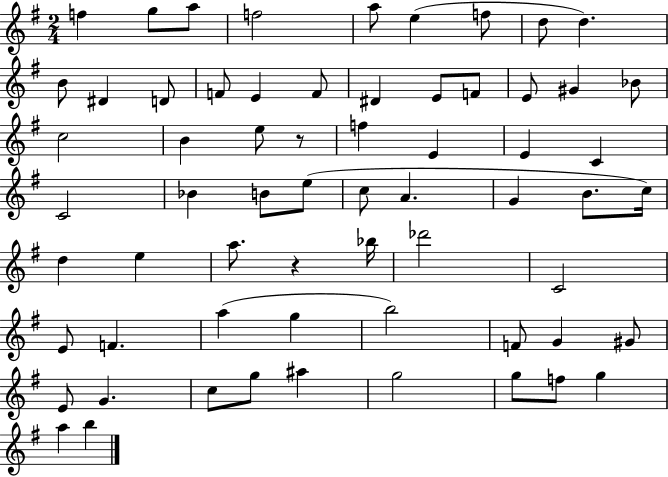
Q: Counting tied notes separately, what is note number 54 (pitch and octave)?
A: C5